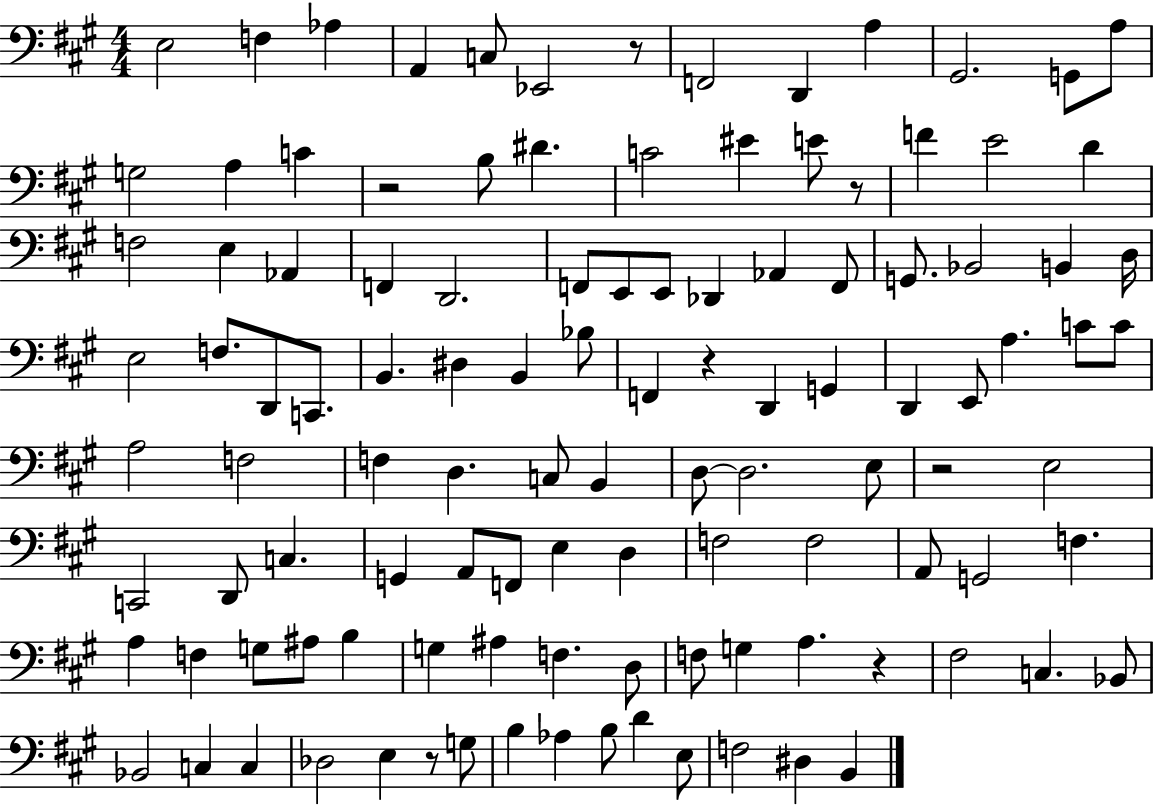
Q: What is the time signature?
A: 4/4